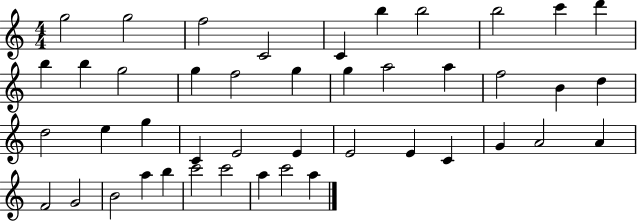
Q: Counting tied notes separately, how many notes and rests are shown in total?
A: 44